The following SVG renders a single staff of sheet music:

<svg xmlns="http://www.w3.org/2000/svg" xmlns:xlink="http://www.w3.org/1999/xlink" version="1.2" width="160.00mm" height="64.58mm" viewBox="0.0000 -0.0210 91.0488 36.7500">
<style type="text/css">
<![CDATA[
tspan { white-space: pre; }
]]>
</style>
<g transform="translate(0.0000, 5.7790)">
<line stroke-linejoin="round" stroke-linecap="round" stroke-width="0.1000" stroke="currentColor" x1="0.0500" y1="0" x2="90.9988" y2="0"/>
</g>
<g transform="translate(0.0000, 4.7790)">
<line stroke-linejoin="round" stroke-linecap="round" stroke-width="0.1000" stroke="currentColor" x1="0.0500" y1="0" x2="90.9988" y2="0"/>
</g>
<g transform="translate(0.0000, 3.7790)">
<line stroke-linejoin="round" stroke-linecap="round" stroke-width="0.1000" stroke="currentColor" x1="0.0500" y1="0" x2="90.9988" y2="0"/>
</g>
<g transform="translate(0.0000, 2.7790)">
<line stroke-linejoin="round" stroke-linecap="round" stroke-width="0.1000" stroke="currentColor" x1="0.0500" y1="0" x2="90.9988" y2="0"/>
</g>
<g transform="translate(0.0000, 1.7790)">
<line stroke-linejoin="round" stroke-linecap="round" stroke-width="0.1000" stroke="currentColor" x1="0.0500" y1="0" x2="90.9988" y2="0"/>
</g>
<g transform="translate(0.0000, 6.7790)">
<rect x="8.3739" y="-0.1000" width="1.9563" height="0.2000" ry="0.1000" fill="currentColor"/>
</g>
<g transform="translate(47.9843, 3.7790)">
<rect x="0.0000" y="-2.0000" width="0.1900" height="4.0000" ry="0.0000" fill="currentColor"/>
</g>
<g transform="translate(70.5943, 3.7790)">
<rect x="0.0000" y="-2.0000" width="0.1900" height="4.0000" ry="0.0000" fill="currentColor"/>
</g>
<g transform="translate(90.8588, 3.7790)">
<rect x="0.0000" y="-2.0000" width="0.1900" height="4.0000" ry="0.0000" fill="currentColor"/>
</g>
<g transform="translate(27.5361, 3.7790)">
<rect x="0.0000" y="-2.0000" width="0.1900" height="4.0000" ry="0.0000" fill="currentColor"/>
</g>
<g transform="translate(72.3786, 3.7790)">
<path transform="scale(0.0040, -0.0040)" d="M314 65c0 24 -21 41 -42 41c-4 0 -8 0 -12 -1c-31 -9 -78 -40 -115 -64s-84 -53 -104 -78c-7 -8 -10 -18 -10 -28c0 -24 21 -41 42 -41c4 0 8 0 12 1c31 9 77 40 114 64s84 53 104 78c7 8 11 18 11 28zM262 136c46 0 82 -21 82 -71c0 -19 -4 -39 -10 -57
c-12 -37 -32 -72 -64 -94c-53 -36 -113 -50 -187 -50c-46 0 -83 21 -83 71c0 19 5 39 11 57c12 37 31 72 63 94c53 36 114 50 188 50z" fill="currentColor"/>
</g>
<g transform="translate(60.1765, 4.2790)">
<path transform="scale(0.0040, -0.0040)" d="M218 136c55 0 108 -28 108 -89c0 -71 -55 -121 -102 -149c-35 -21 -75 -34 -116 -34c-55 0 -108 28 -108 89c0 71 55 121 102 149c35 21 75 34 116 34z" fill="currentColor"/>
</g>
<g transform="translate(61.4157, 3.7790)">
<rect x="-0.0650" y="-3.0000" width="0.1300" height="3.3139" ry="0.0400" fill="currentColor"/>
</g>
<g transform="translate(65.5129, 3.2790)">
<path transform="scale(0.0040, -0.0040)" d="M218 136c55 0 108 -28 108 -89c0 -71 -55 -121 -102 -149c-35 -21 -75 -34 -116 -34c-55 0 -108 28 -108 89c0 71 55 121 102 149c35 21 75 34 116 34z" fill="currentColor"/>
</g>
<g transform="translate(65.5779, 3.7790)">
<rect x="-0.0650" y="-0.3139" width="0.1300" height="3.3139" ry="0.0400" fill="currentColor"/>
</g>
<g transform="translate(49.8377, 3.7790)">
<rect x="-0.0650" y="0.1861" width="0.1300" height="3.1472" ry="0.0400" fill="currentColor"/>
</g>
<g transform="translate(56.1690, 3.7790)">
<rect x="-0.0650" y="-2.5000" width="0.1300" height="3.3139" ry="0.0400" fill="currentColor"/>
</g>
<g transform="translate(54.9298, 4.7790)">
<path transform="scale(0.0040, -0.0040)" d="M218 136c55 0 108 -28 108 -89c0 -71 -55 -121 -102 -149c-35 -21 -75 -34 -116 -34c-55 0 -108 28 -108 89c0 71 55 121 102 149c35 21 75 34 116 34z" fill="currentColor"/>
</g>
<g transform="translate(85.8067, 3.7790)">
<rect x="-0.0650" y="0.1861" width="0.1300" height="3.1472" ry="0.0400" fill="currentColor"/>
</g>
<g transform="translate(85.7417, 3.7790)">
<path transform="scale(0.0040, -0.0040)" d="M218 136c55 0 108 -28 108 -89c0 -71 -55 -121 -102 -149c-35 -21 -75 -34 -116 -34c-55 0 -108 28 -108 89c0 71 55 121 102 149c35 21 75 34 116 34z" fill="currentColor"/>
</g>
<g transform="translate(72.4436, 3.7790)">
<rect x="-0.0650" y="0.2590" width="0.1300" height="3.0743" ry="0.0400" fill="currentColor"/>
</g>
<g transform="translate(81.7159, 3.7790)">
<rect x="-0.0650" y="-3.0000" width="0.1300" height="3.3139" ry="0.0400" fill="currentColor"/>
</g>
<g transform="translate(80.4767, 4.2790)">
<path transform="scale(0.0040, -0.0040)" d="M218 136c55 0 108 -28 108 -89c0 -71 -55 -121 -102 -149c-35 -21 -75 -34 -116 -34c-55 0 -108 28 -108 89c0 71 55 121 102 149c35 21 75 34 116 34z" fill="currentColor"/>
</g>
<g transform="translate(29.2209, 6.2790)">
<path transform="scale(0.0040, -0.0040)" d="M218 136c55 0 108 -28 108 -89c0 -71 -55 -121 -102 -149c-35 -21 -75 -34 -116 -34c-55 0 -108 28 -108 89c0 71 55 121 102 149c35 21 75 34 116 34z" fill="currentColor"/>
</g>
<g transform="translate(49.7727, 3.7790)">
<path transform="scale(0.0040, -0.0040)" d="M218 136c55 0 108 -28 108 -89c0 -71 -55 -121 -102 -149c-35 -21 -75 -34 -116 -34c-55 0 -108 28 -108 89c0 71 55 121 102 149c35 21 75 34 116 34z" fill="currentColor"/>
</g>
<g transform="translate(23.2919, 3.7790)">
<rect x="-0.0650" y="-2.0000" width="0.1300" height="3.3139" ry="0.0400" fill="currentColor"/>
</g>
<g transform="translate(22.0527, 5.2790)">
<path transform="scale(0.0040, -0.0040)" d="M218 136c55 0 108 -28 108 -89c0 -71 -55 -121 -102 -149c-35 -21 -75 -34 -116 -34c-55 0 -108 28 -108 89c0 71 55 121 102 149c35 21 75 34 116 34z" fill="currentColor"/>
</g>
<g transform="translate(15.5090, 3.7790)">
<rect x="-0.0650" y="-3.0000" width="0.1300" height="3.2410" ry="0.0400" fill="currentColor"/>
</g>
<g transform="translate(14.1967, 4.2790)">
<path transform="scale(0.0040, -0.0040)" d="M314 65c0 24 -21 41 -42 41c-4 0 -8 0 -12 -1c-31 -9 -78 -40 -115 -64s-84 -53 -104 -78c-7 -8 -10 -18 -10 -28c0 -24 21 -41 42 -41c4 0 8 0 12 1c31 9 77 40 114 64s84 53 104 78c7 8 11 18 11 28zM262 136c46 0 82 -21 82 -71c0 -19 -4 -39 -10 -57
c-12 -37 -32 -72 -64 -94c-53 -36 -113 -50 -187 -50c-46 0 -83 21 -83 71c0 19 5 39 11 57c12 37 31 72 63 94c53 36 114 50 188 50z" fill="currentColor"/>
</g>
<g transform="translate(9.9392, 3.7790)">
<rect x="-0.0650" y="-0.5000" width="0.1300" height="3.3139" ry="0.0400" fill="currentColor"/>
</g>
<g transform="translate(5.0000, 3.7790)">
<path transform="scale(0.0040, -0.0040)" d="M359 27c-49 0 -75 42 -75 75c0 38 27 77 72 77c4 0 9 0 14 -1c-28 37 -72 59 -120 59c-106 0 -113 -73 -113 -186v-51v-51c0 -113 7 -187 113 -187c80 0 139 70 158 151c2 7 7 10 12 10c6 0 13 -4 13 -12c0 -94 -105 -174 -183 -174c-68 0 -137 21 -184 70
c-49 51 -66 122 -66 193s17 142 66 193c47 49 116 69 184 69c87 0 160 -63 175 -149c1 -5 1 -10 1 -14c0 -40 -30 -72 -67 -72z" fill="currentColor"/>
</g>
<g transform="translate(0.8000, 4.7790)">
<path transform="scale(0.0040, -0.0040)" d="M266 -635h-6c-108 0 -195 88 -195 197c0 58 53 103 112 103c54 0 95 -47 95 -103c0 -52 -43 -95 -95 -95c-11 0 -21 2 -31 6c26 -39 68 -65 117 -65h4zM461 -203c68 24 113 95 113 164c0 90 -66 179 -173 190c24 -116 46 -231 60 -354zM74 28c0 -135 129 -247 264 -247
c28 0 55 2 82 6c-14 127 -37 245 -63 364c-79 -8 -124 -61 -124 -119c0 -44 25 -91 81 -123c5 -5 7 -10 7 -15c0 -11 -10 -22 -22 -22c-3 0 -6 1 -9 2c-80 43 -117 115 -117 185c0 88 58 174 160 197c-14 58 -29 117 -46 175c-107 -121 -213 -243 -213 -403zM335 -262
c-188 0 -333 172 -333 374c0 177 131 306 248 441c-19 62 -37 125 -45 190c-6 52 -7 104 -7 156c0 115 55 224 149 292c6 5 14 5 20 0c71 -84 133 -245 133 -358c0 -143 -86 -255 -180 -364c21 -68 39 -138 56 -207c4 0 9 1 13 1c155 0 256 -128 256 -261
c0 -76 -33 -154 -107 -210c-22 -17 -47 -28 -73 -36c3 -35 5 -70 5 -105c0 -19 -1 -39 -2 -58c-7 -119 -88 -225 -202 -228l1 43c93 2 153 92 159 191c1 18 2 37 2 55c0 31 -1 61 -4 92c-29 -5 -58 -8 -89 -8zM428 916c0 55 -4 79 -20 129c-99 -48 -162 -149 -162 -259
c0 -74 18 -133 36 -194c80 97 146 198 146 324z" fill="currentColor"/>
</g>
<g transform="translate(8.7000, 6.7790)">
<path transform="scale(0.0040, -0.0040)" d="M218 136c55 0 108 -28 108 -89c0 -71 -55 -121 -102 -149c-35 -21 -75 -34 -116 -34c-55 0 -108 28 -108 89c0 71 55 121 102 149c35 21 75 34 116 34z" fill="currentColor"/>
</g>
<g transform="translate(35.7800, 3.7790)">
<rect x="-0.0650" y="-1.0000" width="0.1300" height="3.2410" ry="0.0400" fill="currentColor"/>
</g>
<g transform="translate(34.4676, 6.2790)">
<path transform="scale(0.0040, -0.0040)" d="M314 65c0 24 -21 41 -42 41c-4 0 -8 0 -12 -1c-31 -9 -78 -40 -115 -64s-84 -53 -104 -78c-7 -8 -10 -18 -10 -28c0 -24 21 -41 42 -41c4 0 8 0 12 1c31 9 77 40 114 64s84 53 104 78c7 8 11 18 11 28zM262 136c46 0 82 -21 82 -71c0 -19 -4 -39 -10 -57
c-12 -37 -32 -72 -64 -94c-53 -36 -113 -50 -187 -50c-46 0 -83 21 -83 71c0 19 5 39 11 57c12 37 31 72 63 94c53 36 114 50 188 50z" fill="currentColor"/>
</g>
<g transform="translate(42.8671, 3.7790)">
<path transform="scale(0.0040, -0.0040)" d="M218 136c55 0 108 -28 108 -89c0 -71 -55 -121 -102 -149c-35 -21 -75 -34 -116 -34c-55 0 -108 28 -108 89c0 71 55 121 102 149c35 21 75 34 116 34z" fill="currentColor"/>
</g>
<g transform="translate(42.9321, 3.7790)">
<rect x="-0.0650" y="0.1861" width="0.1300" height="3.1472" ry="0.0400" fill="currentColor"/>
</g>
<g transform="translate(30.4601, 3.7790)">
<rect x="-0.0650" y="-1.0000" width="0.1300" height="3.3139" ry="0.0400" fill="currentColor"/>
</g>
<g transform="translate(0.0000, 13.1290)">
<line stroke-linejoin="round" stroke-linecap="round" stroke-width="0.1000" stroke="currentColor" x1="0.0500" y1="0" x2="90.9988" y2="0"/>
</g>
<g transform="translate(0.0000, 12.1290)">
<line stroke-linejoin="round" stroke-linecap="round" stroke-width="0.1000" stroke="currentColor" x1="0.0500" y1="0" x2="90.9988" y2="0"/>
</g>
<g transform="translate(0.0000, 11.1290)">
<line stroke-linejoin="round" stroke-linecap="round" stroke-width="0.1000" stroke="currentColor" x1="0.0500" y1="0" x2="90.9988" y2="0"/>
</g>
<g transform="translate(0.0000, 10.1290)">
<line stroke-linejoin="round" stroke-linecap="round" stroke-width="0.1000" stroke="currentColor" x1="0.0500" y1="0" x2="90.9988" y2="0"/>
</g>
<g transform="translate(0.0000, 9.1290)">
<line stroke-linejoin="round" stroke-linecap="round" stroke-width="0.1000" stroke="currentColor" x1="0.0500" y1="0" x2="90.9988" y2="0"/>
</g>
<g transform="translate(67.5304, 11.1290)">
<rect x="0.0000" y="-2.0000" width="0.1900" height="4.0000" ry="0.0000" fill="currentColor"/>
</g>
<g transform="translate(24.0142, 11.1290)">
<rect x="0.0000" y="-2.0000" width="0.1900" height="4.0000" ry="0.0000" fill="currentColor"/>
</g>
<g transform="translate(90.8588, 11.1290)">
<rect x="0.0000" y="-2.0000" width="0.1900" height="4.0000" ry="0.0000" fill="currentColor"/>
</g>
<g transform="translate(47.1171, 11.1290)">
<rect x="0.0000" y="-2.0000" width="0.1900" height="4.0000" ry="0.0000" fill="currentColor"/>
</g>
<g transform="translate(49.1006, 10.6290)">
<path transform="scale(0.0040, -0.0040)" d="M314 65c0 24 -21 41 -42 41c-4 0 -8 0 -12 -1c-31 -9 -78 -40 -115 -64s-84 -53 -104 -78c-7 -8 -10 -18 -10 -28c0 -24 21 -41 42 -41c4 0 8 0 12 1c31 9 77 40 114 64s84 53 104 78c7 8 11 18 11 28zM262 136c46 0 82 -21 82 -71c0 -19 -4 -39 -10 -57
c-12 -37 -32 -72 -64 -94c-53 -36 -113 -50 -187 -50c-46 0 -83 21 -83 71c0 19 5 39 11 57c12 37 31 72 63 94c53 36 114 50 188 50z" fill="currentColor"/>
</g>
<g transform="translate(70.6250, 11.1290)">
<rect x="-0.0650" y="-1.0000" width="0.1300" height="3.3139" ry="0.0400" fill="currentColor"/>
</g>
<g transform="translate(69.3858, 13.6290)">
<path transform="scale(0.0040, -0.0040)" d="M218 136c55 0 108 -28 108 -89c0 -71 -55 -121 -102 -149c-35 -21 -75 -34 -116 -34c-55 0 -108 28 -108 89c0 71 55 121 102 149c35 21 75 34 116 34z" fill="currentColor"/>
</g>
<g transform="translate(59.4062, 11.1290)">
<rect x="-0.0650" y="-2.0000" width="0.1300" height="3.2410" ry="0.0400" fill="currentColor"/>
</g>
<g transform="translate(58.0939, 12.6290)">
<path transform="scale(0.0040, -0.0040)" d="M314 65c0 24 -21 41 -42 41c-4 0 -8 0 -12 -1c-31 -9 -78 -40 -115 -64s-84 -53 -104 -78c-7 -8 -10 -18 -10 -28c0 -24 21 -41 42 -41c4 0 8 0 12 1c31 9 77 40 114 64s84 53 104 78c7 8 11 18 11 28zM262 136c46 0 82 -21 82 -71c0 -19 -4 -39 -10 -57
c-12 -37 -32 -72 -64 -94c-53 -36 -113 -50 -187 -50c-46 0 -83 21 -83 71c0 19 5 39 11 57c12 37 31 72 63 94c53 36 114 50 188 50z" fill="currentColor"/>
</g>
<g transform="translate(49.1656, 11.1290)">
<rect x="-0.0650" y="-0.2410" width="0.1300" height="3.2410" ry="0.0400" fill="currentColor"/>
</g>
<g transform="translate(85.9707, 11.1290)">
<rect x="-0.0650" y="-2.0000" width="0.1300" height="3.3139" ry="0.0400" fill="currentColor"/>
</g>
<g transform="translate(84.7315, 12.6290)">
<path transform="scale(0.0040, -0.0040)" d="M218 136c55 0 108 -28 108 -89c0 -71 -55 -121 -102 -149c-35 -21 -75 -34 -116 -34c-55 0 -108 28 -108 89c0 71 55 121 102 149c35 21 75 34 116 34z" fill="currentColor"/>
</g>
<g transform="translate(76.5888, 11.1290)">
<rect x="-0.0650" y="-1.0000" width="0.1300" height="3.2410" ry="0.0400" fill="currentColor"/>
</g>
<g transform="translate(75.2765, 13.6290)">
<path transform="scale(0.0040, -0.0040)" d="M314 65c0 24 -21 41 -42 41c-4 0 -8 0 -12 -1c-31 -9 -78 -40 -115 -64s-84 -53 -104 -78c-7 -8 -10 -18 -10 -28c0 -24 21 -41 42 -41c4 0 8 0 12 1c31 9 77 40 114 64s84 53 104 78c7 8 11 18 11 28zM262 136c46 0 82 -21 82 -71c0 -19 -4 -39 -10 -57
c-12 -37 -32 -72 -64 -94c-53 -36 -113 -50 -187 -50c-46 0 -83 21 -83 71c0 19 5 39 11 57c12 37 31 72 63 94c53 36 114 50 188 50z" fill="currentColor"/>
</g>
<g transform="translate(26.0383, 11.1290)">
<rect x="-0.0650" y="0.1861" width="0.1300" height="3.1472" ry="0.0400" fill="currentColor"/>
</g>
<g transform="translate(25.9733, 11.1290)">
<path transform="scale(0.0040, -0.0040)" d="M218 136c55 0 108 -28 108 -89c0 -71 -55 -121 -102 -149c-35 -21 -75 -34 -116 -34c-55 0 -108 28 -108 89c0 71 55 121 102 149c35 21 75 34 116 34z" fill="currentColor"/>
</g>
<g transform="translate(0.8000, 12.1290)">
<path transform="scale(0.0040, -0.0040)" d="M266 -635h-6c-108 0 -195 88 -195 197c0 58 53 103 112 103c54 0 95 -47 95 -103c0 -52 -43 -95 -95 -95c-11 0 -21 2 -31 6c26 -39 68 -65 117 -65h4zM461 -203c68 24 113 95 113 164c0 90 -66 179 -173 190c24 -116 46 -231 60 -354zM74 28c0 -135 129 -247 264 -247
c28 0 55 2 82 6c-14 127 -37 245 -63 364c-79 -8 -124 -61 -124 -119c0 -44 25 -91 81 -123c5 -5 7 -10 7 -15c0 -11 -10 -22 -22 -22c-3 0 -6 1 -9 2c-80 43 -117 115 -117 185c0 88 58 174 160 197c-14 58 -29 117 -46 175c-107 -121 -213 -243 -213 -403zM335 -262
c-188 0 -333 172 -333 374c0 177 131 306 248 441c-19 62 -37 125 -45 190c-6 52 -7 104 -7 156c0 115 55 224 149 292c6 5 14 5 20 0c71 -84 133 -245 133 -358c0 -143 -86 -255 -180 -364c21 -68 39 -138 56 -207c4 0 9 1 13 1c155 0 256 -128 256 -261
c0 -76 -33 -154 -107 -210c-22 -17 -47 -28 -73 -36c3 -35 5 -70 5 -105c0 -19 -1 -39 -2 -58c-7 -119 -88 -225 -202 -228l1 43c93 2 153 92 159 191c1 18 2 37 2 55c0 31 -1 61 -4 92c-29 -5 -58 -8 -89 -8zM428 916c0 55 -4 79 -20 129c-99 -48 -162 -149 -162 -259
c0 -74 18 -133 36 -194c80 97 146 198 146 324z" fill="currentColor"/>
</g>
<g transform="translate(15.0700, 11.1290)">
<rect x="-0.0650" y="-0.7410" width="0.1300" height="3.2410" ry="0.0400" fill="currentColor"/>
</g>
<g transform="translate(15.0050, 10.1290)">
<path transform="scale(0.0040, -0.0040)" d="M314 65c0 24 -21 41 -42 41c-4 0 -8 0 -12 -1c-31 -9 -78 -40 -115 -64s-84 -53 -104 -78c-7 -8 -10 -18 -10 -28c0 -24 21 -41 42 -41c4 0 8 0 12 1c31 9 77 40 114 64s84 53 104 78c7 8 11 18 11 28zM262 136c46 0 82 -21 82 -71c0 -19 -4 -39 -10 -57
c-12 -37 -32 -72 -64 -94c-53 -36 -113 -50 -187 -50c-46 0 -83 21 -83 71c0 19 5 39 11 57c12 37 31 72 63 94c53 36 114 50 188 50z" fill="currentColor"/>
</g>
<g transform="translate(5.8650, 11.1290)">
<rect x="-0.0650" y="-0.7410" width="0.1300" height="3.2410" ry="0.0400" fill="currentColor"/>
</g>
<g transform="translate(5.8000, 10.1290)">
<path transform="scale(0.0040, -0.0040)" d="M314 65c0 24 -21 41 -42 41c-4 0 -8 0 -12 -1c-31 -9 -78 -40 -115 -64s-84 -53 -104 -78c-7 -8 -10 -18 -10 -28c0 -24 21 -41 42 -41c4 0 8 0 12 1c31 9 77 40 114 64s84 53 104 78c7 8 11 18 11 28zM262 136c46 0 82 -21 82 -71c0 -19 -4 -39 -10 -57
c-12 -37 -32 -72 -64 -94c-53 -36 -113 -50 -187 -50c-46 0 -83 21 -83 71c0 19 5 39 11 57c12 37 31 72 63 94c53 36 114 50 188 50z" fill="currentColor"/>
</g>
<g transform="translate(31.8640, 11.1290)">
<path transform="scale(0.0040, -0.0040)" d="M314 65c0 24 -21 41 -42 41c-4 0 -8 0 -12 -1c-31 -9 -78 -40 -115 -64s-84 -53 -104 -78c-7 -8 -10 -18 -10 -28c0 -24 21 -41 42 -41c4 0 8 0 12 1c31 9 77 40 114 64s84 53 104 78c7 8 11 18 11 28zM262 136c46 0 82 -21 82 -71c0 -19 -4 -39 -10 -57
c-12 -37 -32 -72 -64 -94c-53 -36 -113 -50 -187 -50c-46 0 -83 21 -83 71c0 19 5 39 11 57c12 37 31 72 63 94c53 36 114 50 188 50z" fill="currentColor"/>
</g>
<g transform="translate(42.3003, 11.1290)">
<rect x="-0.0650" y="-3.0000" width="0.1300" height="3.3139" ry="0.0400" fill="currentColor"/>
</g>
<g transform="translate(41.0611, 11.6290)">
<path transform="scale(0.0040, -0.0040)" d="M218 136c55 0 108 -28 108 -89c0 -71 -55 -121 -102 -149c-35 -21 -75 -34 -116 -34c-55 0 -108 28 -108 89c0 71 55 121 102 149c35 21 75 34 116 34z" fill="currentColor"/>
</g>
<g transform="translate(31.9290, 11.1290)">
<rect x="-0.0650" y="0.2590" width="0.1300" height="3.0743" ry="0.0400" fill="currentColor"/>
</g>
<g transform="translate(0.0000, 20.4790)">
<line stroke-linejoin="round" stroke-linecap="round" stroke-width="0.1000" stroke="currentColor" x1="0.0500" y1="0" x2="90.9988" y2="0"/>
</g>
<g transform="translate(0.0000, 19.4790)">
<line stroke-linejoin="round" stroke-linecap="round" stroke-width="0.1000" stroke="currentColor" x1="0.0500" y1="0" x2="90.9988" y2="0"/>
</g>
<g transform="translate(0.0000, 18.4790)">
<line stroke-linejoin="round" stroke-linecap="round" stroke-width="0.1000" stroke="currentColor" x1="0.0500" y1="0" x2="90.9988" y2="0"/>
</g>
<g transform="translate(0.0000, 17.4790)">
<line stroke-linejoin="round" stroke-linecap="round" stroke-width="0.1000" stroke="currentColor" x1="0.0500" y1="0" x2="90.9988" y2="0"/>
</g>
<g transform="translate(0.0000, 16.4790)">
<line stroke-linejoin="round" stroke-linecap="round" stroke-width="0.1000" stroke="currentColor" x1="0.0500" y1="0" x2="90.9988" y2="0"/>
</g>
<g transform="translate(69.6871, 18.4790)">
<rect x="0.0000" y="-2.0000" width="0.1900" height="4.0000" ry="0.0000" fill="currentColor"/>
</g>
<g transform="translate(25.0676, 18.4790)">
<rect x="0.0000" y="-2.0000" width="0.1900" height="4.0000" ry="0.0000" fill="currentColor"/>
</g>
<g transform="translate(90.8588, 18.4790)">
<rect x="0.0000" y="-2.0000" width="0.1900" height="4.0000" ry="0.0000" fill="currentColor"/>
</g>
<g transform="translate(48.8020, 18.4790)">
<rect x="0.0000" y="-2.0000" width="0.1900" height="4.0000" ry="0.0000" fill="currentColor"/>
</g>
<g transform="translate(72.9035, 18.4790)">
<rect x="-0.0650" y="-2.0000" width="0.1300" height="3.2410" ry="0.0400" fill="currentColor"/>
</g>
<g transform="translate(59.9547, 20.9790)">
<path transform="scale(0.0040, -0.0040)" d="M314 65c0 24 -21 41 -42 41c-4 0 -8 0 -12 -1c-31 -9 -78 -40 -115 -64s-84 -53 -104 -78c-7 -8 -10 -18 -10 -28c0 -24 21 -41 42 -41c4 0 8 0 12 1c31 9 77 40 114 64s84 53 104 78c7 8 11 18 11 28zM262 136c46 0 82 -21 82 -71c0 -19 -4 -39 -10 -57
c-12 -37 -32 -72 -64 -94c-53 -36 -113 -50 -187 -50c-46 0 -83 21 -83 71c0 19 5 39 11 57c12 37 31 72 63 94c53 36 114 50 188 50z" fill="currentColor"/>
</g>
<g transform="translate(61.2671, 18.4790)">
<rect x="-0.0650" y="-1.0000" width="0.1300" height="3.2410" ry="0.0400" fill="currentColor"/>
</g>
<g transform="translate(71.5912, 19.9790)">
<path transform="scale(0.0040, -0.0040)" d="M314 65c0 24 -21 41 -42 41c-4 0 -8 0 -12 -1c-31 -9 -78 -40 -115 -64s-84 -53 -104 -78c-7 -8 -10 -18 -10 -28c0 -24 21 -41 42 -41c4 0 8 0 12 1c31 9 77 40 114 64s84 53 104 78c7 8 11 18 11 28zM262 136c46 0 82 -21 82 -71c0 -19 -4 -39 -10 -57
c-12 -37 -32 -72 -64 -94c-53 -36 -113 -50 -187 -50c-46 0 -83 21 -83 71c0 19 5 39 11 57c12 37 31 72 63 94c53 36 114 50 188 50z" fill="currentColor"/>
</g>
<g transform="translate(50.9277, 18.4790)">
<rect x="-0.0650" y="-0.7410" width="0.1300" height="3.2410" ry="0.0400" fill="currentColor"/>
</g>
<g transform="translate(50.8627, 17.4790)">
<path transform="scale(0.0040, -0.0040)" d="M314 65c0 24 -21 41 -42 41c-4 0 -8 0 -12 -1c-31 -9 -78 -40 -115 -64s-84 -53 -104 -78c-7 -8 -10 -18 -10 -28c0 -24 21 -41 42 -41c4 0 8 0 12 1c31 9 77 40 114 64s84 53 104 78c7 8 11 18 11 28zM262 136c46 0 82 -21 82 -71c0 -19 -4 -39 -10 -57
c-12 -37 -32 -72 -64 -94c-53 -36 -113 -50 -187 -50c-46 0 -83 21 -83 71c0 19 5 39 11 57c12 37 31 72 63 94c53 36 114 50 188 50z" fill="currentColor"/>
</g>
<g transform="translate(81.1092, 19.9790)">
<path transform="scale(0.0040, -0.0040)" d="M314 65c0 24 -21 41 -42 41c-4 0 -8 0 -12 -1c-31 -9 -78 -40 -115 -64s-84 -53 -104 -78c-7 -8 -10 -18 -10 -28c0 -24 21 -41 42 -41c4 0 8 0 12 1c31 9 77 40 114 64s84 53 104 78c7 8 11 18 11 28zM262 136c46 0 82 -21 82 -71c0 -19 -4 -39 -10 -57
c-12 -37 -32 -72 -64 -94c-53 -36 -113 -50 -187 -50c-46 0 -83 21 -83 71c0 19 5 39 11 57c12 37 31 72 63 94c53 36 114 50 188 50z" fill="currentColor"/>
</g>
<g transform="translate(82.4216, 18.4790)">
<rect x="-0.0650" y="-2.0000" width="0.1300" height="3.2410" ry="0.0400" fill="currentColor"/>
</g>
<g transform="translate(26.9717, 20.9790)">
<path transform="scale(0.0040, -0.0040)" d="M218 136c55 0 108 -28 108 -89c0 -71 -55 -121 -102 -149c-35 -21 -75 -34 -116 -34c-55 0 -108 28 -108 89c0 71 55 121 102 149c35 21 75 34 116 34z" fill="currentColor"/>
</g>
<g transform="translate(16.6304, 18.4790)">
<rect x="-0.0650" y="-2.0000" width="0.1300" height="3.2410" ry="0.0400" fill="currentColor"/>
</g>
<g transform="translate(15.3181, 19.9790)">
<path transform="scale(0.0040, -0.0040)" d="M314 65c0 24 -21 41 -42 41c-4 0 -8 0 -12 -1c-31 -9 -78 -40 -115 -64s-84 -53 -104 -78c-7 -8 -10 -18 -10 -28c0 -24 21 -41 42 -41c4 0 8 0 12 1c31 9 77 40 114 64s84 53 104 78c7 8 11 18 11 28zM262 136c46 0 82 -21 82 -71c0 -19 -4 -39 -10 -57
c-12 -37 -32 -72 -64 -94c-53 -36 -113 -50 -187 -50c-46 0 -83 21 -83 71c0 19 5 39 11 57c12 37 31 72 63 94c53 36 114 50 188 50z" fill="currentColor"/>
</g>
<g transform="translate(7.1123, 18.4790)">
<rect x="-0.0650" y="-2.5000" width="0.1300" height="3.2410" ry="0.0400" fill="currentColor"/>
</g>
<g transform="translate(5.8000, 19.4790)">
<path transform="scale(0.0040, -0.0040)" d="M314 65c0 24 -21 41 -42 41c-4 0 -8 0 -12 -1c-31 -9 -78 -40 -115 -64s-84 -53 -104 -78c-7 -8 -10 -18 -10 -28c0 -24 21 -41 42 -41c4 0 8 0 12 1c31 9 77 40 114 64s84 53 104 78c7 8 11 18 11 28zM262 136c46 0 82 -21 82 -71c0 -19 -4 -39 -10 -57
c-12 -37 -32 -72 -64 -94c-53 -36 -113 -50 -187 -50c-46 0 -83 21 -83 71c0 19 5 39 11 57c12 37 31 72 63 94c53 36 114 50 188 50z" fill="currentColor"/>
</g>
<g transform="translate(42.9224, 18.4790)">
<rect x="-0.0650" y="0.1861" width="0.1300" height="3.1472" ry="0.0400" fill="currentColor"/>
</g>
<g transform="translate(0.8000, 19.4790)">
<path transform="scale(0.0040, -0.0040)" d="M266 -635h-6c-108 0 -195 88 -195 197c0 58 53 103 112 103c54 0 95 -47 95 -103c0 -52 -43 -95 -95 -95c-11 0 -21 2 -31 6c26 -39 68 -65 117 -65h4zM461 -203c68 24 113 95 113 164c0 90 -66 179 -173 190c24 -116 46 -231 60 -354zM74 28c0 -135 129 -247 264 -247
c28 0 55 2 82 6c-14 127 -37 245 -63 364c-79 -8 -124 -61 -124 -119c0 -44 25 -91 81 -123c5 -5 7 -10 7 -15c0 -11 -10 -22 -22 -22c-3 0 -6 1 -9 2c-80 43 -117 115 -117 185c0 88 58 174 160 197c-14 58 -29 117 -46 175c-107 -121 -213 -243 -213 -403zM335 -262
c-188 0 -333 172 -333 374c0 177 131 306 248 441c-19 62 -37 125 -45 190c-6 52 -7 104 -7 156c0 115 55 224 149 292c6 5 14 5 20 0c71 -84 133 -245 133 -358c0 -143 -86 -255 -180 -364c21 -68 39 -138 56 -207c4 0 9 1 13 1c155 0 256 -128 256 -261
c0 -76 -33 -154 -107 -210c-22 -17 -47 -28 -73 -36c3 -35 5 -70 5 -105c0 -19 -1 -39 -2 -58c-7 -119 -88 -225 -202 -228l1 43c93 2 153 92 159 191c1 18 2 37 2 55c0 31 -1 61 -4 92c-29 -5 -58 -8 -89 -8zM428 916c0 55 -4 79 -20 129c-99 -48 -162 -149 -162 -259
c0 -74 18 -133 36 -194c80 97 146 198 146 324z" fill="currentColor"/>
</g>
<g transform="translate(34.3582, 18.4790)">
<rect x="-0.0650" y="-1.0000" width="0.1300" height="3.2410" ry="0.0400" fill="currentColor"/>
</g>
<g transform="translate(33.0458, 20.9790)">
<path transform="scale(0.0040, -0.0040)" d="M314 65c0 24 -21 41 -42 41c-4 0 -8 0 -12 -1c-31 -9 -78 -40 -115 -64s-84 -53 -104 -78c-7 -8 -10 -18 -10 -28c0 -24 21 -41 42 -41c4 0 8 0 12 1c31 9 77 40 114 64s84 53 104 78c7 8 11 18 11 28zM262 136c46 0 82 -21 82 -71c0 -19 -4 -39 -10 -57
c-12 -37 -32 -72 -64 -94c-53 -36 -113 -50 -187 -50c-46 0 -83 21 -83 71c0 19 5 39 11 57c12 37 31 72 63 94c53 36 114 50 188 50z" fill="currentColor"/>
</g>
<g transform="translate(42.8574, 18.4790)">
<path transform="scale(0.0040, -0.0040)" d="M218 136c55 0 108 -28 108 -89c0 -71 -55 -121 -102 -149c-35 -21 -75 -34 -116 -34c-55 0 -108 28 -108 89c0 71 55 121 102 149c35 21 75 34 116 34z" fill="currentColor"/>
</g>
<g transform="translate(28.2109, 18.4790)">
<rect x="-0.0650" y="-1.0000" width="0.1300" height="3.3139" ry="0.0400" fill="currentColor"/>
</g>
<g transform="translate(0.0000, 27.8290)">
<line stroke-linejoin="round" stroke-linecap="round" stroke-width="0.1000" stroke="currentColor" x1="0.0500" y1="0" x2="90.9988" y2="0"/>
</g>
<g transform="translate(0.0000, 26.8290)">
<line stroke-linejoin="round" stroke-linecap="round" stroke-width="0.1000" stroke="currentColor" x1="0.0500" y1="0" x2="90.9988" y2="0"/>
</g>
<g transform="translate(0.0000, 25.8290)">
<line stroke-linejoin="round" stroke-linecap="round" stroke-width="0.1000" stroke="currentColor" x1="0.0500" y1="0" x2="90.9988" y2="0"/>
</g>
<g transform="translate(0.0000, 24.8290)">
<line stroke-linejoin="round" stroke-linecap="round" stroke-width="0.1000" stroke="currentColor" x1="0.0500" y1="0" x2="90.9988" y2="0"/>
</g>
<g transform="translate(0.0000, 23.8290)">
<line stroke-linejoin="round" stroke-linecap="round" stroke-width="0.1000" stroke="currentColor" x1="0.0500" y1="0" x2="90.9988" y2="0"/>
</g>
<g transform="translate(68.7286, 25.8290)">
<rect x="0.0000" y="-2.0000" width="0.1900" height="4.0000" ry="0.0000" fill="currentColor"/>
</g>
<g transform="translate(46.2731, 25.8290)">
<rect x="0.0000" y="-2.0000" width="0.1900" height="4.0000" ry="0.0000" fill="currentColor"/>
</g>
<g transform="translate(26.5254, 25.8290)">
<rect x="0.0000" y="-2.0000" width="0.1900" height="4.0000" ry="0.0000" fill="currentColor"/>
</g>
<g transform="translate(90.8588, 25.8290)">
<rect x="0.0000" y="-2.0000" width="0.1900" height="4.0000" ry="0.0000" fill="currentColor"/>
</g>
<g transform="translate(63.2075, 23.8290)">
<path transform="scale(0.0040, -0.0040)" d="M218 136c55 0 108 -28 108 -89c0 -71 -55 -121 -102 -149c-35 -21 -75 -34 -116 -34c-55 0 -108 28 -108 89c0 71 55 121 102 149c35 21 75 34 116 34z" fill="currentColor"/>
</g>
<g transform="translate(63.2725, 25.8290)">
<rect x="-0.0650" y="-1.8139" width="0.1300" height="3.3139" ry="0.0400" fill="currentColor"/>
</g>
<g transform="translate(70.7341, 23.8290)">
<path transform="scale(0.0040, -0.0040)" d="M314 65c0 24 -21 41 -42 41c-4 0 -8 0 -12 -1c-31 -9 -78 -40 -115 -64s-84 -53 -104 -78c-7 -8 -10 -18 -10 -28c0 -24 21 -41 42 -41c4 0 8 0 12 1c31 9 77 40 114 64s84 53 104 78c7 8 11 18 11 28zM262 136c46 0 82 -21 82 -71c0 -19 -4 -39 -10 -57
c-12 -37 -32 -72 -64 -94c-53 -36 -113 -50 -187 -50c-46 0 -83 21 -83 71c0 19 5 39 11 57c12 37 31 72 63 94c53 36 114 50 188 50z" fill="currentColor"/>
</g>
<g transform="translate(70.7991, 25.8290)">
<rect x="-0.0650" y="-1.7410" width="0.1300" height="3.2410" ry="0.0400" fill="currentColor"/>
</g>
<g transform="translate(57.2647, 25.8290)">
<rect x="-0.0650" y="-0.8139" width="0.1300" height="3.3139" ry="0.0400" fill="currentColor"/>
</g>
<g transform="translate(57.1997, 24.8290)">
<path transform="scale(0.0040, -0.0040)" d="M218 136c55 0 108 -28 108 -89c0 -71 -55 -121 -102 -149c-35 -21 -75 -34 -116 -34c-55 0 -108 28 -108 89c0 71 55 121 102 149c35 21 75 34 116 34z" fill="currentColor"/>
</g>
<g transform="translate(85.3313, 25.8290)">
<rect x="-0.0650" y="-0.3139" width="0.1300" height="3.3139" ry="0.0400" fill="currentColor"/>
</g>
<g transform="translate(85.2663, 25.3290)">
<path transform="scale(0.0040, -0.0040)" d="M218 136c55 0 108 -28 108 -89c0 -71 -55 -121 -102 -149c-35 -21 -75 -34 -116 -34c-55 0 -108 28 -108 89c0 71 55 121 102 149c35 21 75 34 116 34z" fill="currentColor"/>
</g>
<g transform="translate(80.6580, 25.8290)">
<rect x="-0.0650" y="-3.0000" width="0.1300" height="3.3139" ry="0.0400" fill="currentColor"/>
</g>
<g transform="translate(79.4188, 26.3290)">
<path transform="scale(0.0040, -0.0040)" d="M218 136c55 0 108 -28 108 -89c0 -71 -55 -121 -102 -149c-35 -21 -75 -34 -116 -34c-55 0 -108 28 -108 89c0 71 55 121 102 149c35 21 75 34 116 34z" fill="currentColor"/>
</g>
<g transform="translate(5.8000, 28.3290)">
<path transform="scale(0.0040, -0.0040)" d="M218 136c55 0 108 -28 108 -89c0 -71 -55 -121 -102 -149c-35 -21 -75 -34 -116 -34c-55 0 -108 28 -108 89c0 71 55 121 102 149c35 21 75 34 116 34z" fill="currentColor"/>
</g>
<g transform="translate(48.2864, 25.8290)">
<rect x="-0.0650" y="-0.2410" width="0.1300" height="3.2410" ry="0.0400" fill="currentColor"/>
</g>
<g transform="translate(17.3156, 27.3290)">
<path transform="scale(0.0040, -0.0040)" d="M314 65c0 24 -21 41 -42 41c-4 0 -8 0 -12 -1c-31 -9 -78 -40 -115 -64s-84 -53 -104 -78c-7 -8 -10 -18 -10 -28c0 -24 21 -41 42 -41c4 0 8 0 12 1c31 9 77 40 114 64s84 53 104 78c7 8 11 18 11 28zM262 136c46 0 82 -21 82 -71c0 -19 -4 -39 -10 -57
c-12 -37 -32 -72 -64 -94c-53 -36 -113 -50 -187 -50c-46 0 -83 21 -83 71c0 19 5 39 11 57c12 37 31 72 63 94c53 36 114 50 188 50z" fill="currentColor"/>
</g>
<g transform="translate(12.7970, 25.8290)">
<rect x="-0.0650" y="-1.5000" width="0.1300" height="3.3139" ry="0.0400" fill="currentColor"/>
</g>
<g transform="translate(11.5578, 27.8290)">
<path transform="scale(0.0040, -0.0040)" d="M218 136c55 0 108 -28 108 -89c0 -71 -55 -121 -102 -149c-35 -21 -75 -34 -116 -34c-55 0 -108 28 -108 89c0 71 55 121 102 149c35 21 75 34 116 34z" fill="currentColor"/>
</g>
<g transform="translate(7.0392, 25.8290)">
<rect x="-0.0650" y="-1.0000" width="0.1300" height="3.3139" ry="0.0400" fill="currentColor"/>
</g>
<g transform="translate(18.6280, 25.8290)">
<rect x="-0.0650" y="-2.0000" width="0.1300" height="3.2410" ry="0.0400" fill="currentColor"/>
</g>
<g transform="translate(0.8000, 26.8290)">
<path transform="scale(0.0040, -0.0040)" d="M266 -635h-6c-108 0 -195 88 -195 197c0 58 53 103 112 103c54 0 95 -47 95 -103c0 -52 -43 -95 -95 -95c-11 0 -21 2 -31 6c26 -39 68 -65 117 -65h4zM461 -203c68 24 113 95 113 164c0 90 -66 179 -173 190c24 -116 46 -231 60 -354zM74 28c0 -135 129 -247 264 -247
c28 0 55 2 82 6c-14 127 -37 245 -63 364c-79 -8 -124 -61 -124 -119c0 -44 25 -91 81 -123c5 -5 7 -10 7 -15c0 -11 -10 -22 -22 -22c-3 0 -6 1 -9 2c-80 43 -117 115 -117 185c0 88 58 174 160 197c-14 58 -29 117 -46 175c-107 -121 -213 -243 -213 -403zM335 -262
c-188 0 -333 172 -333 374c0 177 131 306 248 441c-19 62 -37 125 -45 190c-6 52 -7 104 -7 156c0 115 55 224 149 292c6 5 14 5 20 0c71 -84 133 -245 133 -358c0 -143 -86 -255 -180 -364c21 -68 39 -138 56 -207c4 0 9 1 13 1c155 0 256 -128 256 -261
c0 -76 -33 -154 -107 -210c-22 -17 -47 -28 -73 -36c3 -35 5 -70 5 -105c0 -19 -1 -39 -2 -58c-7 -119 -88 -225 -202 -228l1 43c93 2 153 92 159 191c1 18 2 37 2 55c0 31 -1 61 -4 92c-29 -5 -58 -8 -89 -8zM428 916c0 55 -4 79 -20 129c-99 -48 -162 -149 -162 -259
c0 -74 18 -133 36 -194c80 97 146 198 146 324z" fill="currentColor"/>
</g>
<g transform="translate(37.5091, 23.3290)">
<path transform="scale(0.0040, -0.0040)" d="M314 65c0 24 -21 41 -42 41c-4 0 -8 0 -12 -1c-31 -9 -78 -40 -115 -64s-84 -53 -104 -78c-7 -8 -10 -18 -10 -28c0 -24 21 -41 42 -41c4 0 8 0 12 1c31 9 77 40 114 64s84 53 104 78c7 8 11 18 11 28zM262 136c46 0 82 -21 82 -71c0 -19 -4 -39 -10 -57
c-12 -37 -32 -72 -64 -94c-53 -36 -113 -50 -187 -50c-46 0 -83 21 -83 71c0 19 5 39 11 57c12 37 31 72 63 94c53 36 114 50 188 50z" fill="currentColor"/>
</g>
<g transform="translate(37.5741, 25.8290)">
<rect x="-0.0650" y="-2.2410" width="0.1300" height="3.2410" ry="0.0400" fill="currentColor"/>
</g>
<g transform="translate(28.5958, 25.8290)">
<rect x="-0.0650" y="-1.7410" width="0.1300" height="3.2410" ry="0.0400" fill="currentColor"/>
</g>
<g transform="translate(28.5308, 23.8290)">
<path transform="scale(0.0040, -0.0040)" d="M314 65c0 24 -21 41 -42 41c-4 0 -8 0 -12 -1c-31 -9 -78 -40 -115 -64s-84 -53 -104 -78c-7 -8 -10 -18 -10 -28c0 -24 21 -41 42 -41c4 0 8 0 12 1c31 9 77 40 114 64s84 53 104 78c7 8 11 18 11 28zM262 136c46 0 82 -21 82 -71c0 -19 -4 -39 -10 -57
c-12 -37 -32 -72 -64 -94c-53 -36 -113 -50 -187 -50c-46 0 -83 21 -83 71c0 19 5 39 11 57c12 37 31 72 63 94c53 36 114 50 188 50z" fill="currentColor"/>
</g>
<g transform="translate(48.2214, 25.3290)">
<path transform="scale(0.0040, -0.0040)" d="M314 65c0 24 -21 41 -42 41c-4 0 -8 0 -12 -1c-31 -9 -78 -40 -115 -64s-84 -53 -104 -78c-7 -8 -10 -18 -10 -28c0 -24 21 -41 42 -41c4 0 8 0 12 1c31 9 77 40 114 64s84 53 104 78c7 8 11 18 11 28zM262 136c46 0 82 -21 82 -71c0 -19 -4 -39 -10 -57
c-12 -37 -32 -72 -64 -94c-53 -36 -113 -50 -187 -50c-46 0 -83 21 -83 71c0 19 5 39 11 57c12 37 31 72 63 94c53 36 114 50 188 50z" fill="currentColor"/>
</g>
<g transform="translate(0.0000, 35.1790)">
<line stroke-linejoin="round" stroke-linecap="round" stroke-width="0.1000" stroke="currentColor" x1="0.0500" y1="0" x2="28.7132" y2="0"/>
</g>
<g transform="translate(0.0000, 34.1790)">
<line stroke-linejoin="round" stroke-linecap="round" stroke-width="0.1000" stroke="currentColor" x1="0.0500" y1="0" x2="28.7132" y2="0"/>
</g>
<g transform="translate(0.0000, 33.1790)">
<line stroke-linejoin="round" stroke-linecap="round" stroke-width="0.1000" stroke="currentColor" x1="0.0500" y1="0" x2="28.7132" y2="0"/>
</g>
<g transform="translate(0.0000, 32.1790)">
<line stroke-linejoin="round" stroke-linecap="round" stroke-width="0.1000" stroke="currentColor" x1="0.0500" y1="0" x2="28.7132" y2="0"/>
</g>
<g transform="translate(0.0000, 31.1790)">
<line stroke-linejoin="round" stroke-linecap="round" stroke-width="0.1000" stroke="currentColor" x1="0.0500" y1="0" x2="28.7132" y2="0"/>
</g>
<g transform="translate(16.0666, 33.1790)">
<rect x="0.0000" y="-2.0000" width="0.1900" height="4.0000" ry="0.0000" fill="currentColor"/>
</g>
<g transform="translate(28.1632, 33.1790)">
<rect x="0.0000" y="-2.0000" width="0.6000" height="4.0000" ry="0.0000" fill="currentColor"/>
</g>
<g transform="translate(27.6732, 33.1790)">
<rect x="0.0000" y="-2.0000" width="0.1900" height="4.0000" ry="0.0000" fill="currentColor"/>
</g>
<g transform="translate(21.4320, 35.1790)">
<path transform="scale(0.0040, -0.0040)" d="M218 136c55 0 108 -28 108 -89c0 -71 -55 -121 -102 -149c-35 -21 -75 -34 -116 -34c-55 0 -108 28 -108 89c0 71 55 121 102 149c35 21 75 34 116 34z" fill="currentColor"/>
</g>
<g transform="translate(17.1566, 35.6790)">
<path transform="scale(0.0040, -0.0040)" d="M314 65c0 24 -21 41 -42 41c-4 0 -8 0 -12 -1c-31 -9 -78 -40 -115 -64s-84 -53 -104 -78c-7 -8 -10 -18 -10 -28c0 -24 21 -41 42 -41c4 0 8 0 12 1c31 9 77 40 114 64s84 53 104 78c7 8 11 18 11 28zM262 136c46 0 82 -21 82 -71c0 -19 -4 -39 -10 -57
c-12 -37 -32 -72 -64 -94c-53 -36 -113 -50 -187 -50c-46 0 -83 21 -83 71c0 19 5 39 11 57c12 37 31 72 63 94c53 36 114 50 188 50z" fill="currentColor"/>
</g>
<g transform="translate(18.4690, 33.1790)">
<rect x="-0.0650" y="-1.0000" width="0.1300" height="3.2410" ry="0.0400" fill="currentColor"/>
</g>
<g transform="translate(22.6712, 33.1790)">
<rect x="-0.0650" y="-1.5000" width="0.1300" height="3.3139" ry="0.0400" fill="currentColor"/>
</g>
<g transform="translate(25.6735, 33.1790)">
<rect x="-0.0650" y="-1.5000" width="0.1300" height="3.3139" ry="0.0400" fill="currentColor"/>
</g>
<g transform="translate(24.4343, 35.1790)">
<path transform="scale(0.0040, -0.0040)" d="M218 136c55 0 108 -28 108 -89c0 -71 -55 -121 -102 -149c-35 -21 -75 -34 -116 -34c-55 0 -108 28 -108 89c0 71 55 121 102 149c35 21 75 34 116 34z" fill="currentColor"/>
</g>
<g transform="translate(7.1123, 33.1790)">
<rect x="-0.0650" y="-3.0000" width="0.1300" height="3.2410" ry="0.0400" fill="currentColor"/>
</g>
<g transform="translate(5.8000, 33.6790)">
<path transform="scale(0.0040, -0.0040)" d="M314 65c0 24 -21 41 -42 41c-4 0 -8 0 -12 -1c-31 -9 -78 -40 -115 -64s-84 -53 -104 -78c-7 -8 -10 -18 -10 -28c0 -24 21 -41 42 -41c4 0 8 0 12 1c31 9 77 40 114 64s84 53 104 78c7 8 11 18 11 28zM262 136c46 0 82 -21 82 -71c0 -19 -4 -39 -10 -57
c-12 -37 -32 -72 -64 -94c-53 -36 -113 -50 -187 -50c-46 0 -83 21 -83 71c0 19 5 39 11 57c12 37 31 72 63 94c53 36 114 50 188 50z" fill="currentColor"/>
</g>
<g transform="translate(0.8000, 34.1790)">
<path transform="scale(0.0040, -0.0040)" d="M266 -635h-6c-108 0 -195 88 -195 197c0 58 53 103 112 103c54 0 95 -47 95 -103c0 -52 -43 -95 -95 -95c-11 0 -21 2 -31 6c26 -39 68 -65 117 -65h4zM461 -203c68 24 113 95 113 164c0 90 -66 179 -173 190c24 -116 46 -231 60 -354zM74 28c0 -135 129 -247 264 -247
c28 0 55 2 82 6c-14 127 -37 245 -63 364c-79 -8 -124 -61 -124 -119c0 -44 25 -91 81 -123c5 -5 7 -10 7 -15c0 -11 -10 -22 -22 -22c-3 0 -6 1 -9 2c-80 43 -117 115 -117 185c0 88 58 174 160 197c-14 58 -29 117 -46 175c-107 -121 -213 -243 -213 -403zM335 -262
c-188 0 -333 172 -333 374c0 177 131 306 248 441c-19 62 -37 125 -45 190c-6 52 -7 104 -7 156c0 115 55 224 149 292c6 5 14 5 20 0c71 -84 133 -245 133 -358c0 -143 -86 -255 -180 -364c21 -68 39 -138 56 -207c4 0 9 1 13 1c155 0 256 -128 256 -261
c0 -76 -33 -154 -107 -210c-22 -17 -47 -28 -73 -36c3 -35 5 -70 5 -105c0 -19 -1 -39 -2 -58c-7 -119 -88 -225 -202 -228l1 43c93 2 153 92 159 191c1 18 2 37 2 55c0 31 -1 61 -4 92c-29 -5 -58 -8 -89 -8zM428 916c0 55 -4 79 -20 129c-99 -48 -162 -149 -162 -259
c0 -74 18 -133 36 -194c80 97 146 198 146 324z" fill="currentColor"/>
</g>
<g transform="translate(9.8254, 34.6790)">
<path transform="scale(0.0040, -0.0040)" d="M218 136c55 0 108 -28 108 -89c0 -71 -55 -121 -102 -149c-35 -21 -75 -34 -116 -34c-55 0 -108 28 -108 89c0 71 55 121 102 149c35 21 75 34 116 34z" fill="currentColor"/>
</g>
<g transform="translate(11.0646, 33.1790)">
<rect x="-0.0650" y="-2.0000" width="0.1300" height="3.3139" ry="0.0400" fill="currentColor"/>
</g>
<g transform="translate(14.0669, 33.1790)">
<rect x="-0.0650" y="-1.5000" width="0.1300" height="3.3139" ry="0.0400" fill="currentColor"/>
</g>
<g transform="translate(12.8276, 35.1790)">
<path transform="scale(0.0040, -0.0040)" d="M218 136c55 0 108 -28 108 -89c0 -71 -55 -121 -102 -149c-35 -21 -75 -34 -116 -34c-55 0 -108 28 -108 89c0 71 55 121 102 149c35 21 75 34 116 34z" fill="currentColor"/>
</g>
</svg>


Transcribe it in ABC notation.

X:1
T:
M:C
L:1/8
K:C
C2 A4 F2 | D2 D4 B2 | B2 G2 A2 c2 | B4 A2 B2 |
d4 d4 | B2 B4 A2 | c4 F4 | D2 D4 F2 |
G4 F4 | D2 D4 B2 | d4 D4 | F4 F4 |
D2 E2 F4 | f4 g4 | c4 d2 f2 | f4 A2 c2 |
A4 F2 E2 | D4 E2 E2 |]